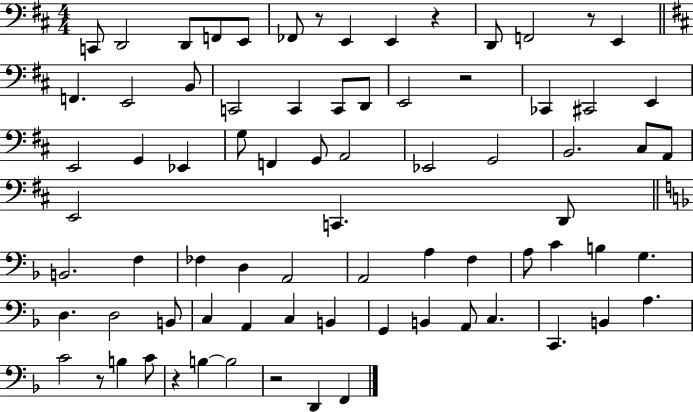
{
  \clef bass
  \numericTimeSignature
  \time 4/4
  \key d \major
  c,8 d,2 d,8 f,8 e,8 | fes,8 r8 e,4 e,4 r4 | d,8 f,2 r8 e,4 | \bar "||" \break \key b \minor f,4. e,2 b,8 | c,2 c,4 c,8 d,8 | e,2 r2 | ces,4 cis,2 e,4 | \break e,2 g,4 ees,4 | g8 f,4 g,8 a,2 | ees,2 g,2 | b,2. cis8 a,8 | \break e,2 c,4. d,8 | \bar "||" \break \key d \minor b,2. f4 | fes4 d4 a,2 | a,2 a4 f4 | a8 c'4 b4 g4. | \break d4. d2 b,8 | c4 a,4 c4 b,4 | g,4 b,4 a,8 c4. | c,4. b,4 a4. | \break c'2 r8 b4 c'8 | r4 b4~ b2 | r2 d,4 f,4 | \bar "|."
}